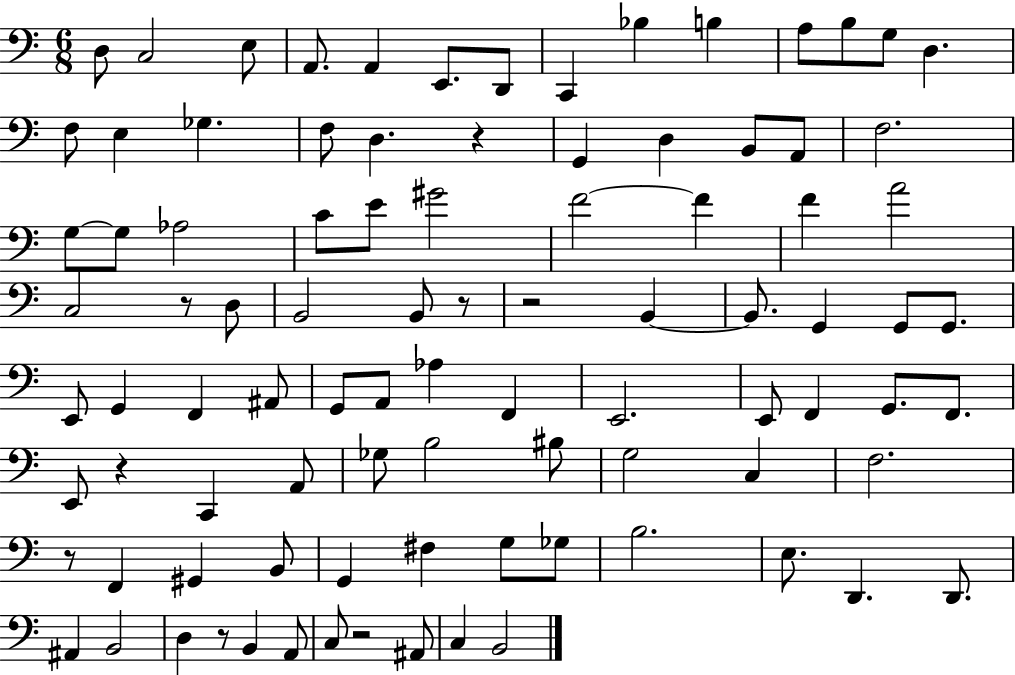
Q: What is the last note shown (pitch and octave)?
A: B2